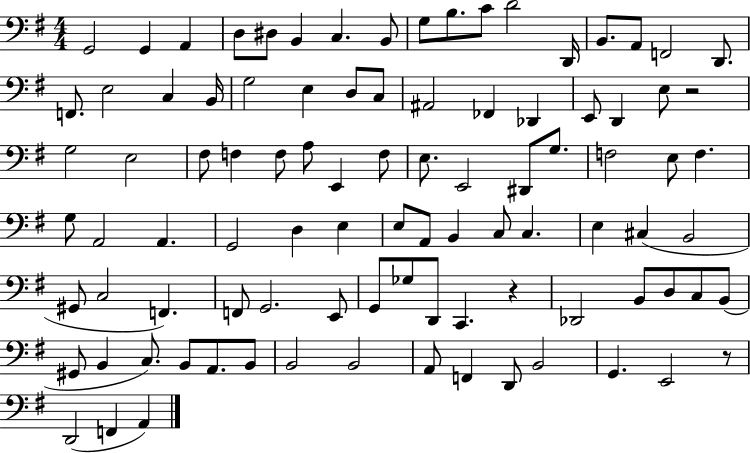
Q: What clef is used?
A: bass